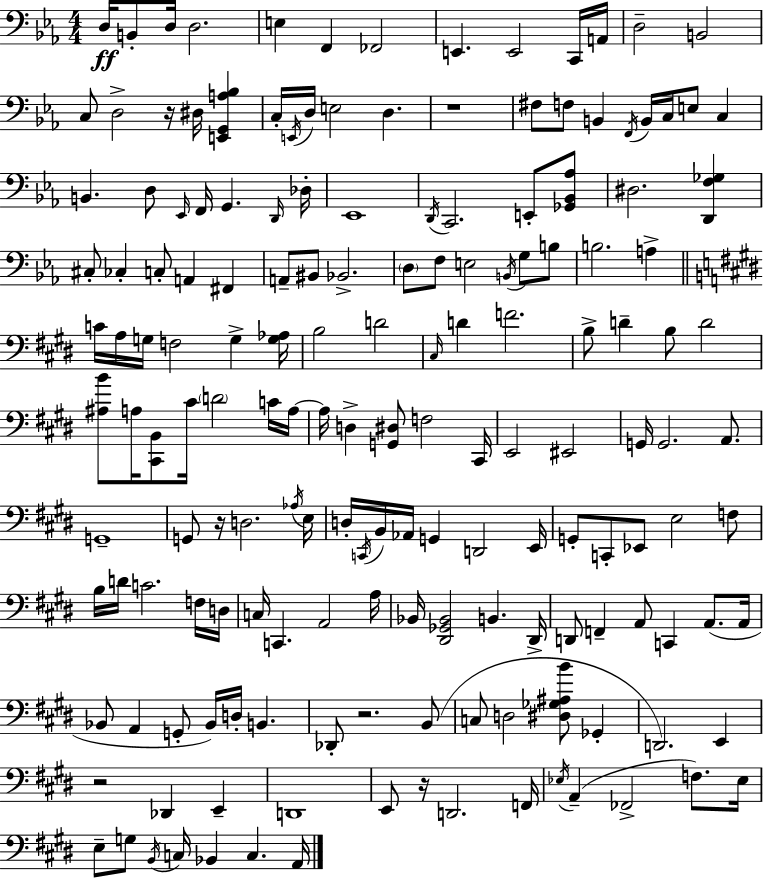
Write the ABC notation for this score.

X:1
T:
M:4/4
L:1/8
K:Cm clef=bass
!ff!D,/2 .=B,, D,/2 D,6 | =E,2 F,,2 _F,,4 | =E,,3 =E,,4 C,,/2 =A,,/2 | !tenuto!D,4 =B,,4 |
C, !accent!D,4 z/2 ^D,/2 [=E,,G,,=A,B,]2 | .C,/2 {/=E,,/2} D,/2 =E,4 D,3 | z8 | ^F, =F, =B,,2 {/=F,,/2} =B,,/2 C,/2 =E, C,2 |
=B,,3 D, {E,,/2} F,,/2 G,,3 {D,,/2} ._D,/2 | E,,8 | {/D,,/2} C,,6 .=E,, [_G,,B,,A,] | ^D,6 [=D,,F,_G,]2 |
.^C, ._C,2 .=C, =A,,2 ^F,,2 | !tenuto!=A,, ^B,, !accent!_B,,6 | D, F, =E,4 {/=B,,/2} G, =B, | =B,6 !accent!=A,2 ||
K:E clef=bass
=C/2 A,/2 =G,/2 =F,4 !accent!=G,2 [=G,_A,]/2 | B,4 =D4 | {C,/2} =D2 =F6 | !accent!B, !tenuto!=D2 B, =D4 |
[^A,B] =A,/2 [C,,B,,] C/2 =D4 =C/2 =A,/2- | A,/2 !accent!=D,2 [=G,,^D,] =F,4 C,,/2 | E,,4 ^E,,4 | =G,,/2 =G,,6 A,,3/2 |
!tenuto!=G,,8 | =G,, z/2 =D,6 {/_A,/2} E,/2 | .=D,/2 {/=C,,/2} B,,/2 _A,,/2 =G,,2 =D,,4 E,,/2 | .=G,, .=C,, _E,, =E,4 =F, |
B,/2 =D/2 =C6 =F,/2 =D,/2 | =C,/2 =C,,3 A,,4 A,/2 | _B,,/2 [D,,_G,,_B,,]4 =B,,3 !accent!D,,/2 | =D,, !tenuto!=F,,2 A,, =C,,2 (A,,3/2 A,,/2 |
_B,, A,,2 .=G,, _B,,/2) .=D,/2 =B,,3 | ._D,, z6 (B,, | =C, =D,4 [^D,_G,^A,B] ._G,,2 | =D,,6) E,,2 |
z4 _D,,2 !tenuto!E,,2 | =D,,8 | E,, z/2 =D,,6 =F,,/2 | {/_E,/2} (!tenuto!A,,2 !accent!_F,,4 =F,3/2) _E,/2 |
!tenuto!E, =G, {/B,,/2} =C,/2 _B,,2 =C,3 A,,/2 |]